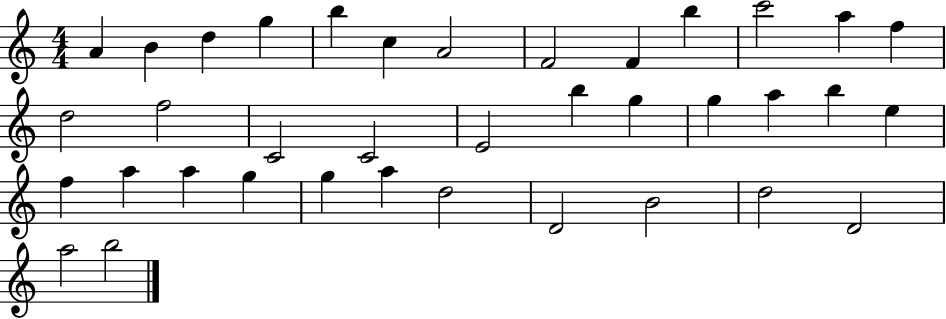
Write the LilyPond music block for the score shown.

{
  \clef treble
  \numericTimeSignature
  \time 4/4
  \key c \major
  a'4 b'4 d''4 g''4 | b''4 c''4 a'2 | f'2 f'4 b''4 | c'''2 a''4 f''4 | \break d''2 f''2 | c'2 c'2 | e'2 b''4 g''4 | g''4 a''4 b''4 e''4 | \break f''4 a''4 a''4 g''4 | g''4 a''4 d''2 | d'2 b'2 | d''2 d'2 | \break a''2 b''2 | \bar "|."
}